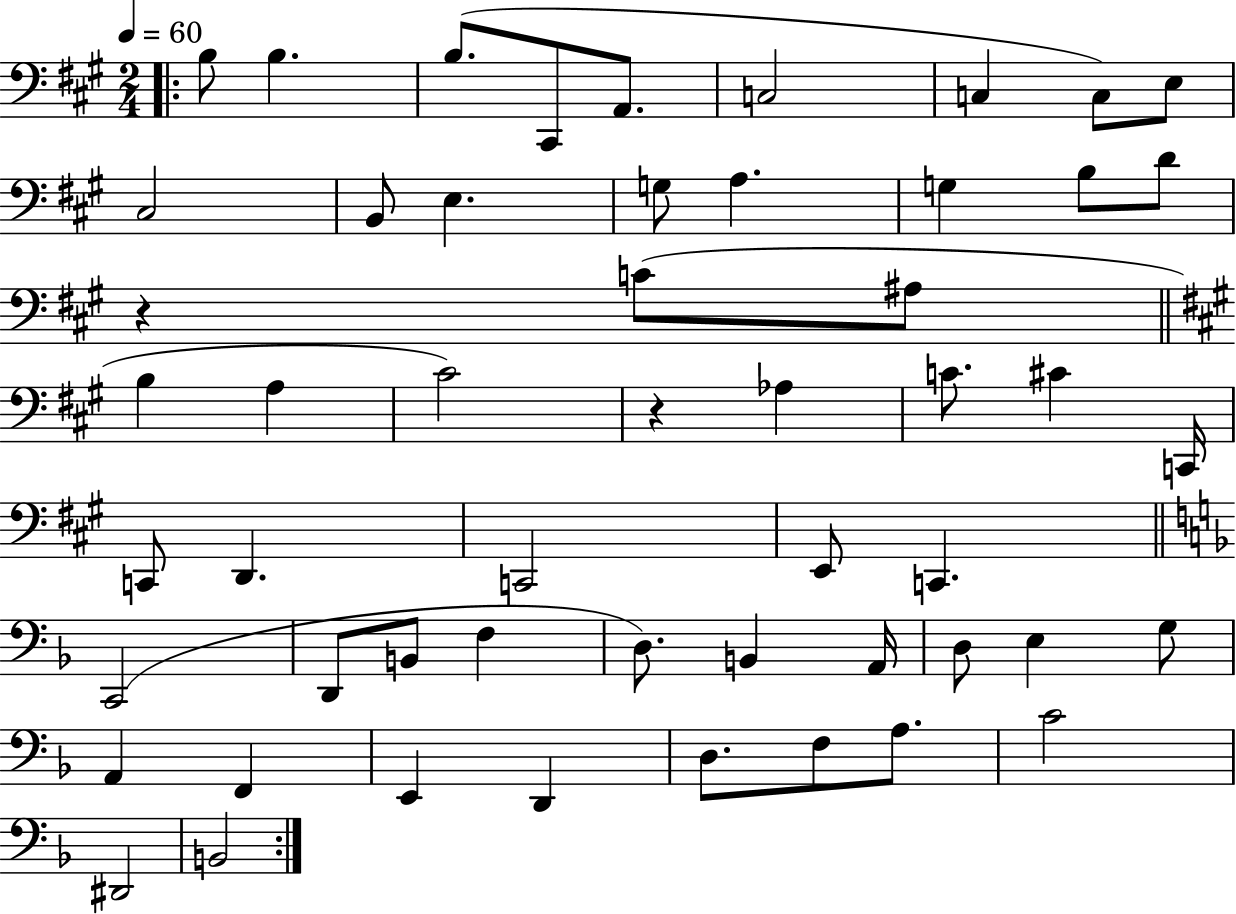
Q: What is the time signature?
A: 2/4